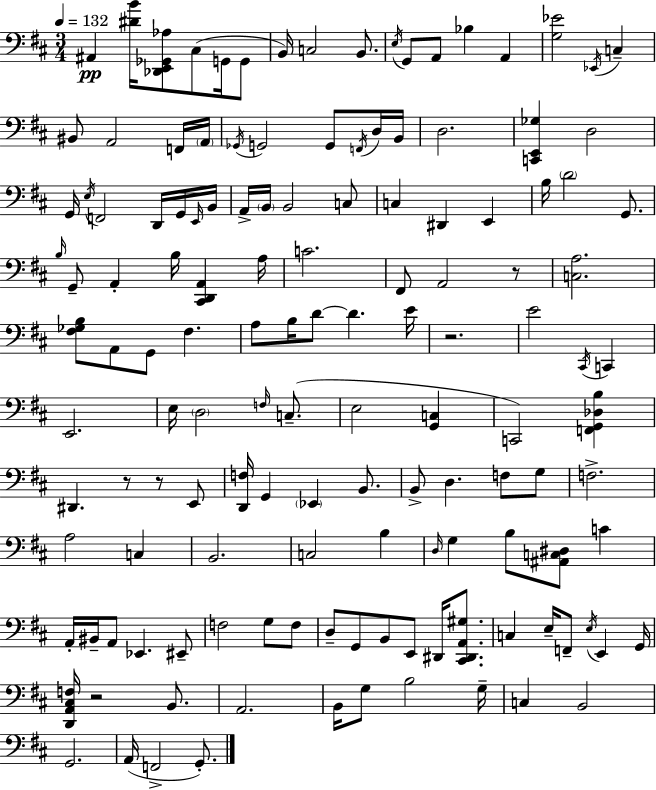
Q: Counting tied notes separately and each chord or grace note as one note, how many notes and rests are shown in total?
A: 137